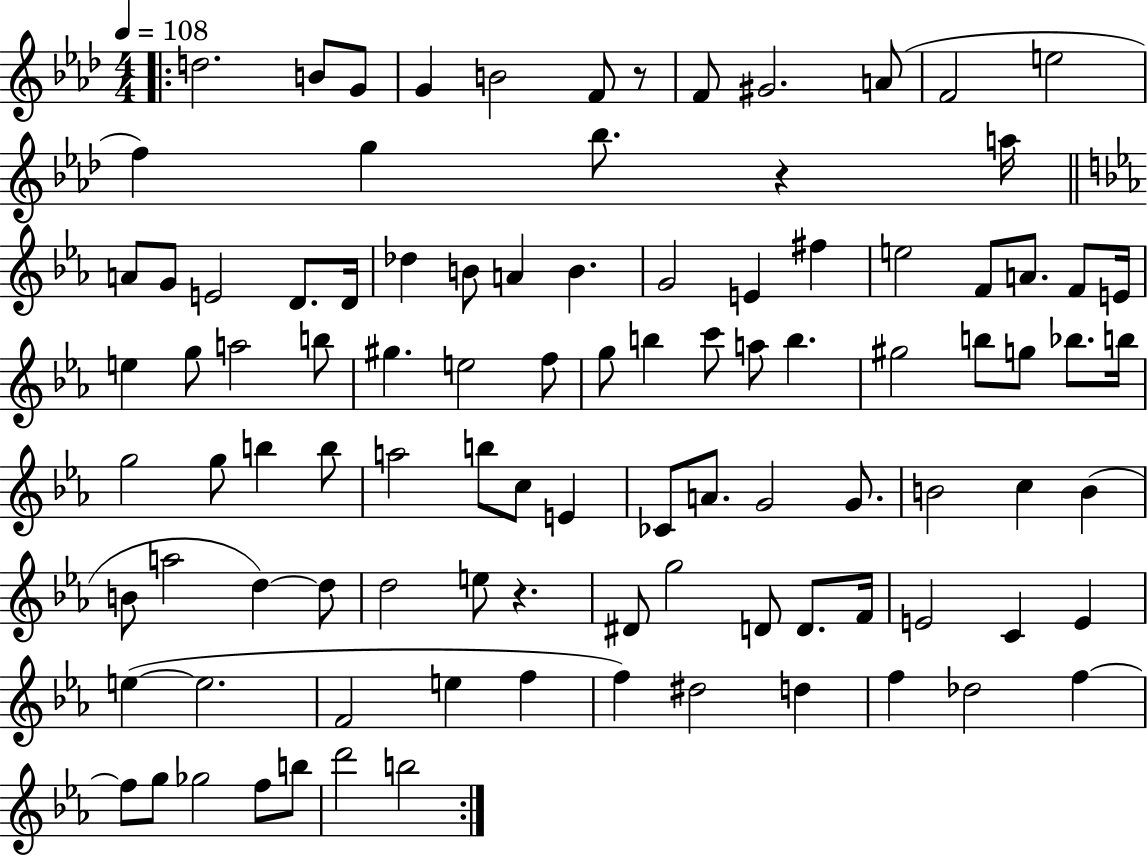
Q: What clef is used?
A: treble